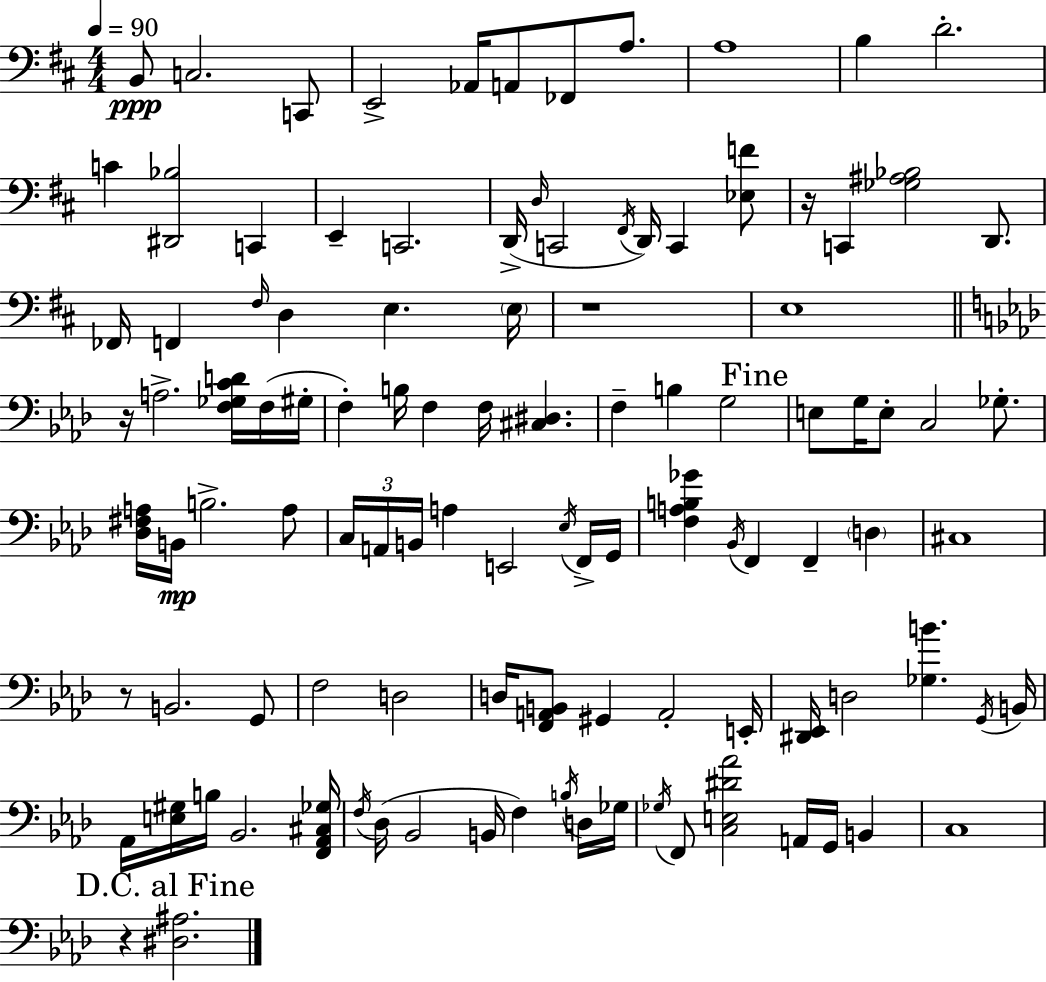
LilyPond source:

{
  \clef bass
  \numericTimeSignature
  \time 4/4
  \key d \major
  \tempo 4 = 90
  b,8\ppp c2. c,8 | e,2-> aes,16 a,8 fes,8 a8. | a1 | b4 d'2.-. | \break c'4 <dis, bes>2 c,4 | e,4-- c,2. | d,16->( \grace { d16 } c,2 \acciaccatura { fis,16 }) d,16 c,4 <ees f'>8 | r16 c,4 <ges ais bes>2 d,8. | \break fes,16 f,4 \grace { fis16 } d4 e4. \parenthesize e16 | r1 | e1 | \bar "||" \break \key aes \major r16 a2.-> <f ges c' d'>16 f16( gis16-. | f4-.) b16 f4 f16 <cis dis>4. | f4-- b4 g2 | \once \override Score.RehearsalMark.break-visibility = #begin-of-line-invisible \once \override Score.RehearsalMark.self-alignment-X = #RIGHT \mark "Fine" e8 g16 e8-. c2 ges8.-. | \break <des fis a>16 b,16\mp b2.-> a8 | \tuplet 3/2 { c16 a,16 b,16 } a4 e,2 \acciaccatura { ees16 } f,16-> g,16 | <f a b ges'>4 \acciaccatura { bes,16 } f,4 f,4-- \parenthesize d4 | cis1 | \break r8 b,2. g,8 | f2 d2 | d16 <f, a, b,>8 gis,4 a,2-. e,16-. | <dis, ees,>16 d2 <ges b'>4. \acciaccatura { g,16 } b,16 | \break aes,16 <e gis>16 b16 bes,2. <f, aes, cis ges>16 | \acciaccatura { f16 } des16( bes,2 b,16 f4) \acciaccatura { b16 } d16 ges16 | \acciaccatura { ges16 } f,8 <c e dis' aes'>2 a,16 g,16 b,4 | c1 | \break r4 <dis ais>2. | \once \override Score.RehearsalMark.break-visibility = #begin-of-line-invisible \once \override Score.RehearsalMark.self-alignment-X = #RIGHT \mark "D.C. al Fine" \bar "|."
}